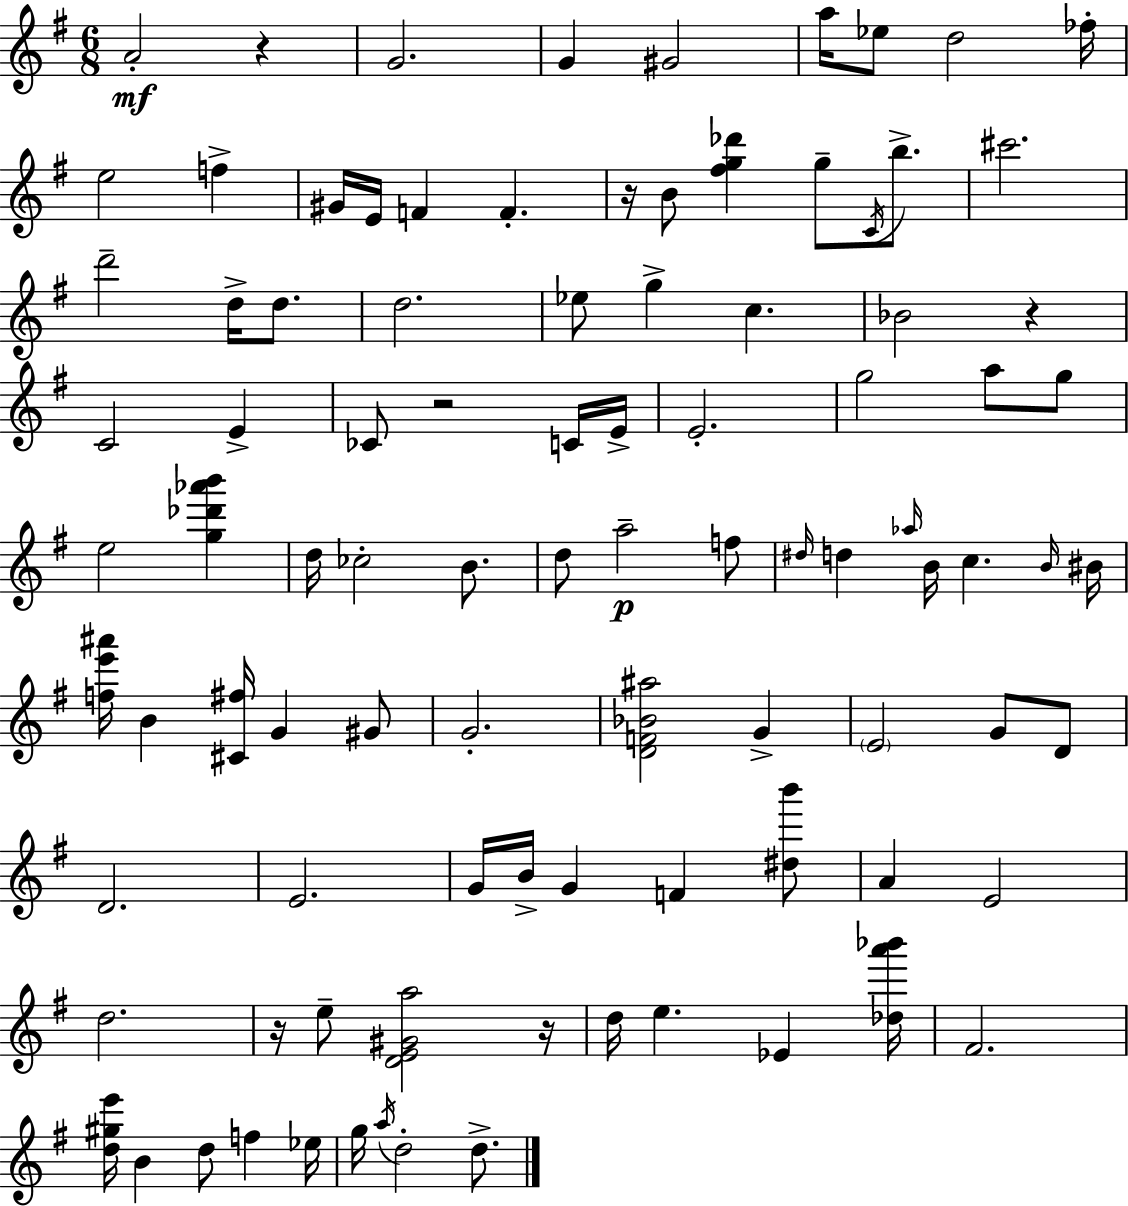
X:1
T:
M:6/8
L:1/8
K:G
!mf!.A4 z2 | G6 | G2 ^G4 | a/2 _e d4 ._f/2 |
e4 !accent!=f2 | ^G/2 E/2 =F2 .=F3 | z/2 B [fg_d']2 !tenuto!g {/C/2} !accent!b3/2 | ^c'6 |
!tenuto!d'4 !accent!d/2 d3/2 | d6 | _e !accent!g2 c3 | _B4 z2 |
C4 !accent!E2 | _C z4 =C/2 !accent!E/2 | .E6 | g4 a g |
e4 [g_d'_a'b']2 | d/2 ._c4 B3/2 | d !p!!tenuto!a4 =f | {^d/2} =d2 {_a/2} B/2 c3 {B/2} ^B/2 |
[=fe'^a']/2 B2 [^C^f]/2 G2 ^G | .G6 | [D=F_B^a]4 !accent!G2 | E4 G D |
D6 | E6 | G/2 !accent!B/2 G2 =F2 [^db'] | A2 E4 |
d6 | z/2 !tenuto!e [DE^Ga]4 z/2 | d/2 e3 _E2 [_da'_b']/2 | F6 |
[d^ge']/2 B2 d =f2 _e/2 | g/2 {/a/2} .d4 !accent!d3/2 |]